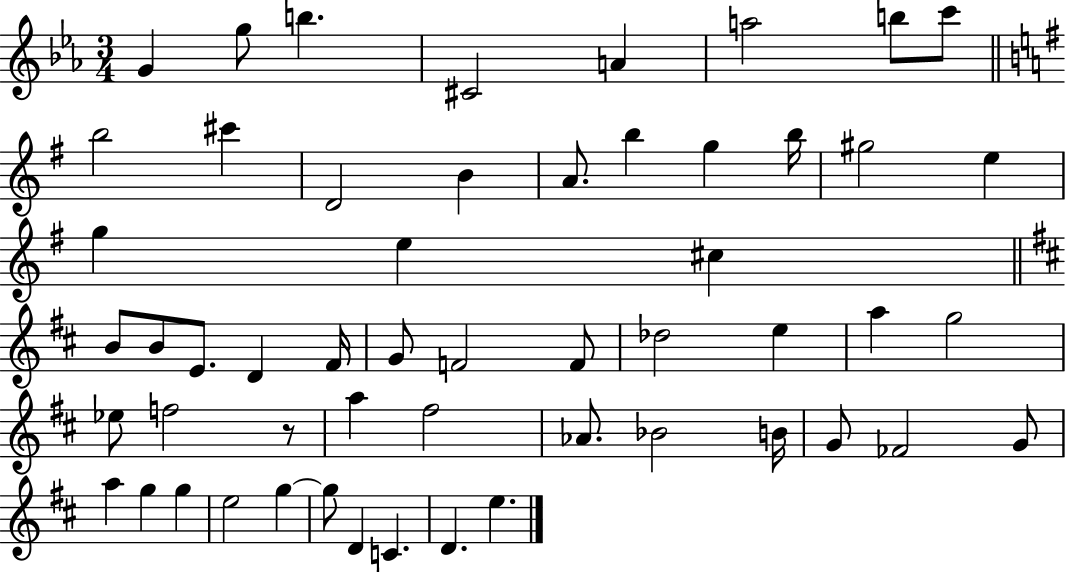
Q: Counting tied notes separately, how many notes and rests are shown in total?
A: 54